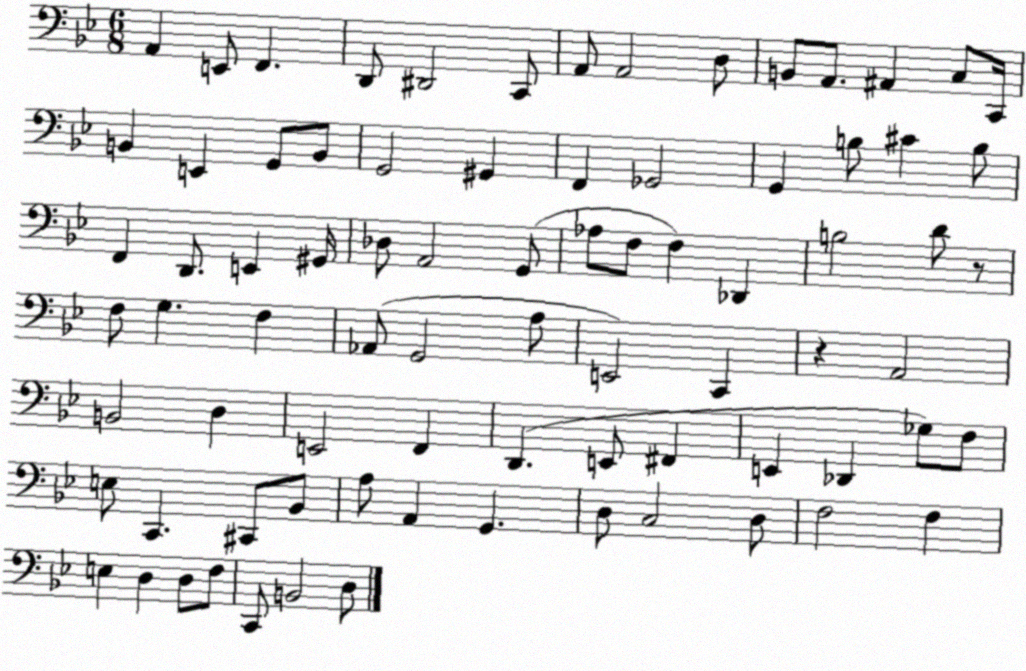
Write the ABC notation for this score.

X:1
T:
M:6/8
L:1/8
K:Bb clef=bass
A,,2 =E,, F,,3 | D,, ^D,,4 C,, | A,, A,,4 D, | =B,, A,,3/2 ^A,,2 C, C,,/2 |
=B,,2 =E,,2 G,, =B,, | G,,4 ^G,,2 | F,,2 _G,,4 | G,,2 =B, ^C2 =B, |
F,,2 D,,3/2 =E,,2 ^G,,/2 | _D, A,,4 (G,, | _A, F, F,2) _D,,2 | =B,4 D z |
F, G,3 F,2 | (_A,, G,,4 =A, | =E,,4) C,,2 | z2 A,,4 |
=B,,4 D,2 | =E,,4 F,,2 | (D,,3 =E,, ^F,,2 | =E,,2 _D,,2 _G,) F, |
=E, C,,3 ^C,, B,, | A, A,,2 G,,3 | D, C,4 D, | F,4 F,2 |
=E,2 D,2 D, F, | C,, =B,,4 D, |]